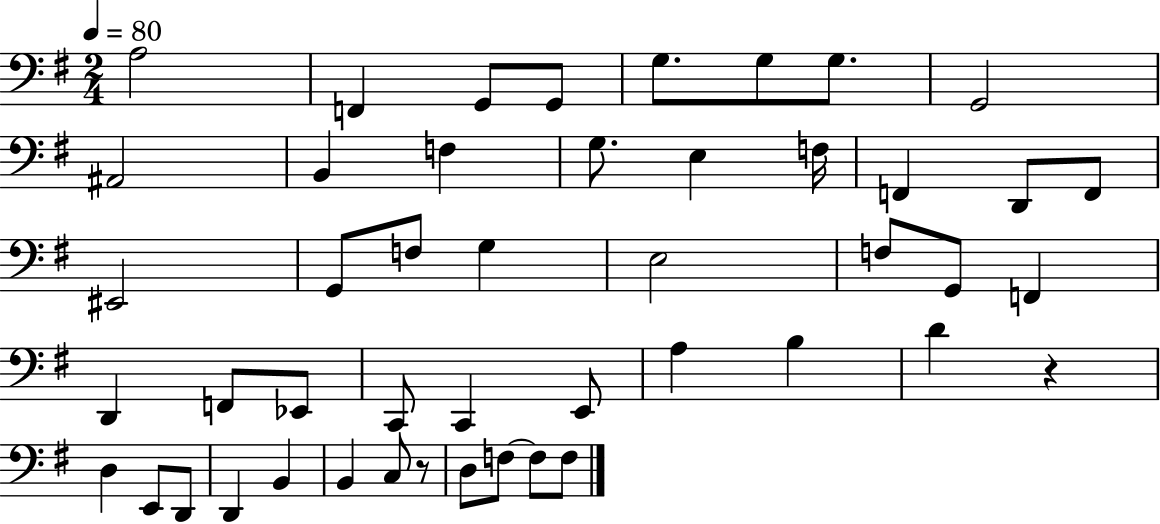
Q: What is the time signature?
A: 2/4